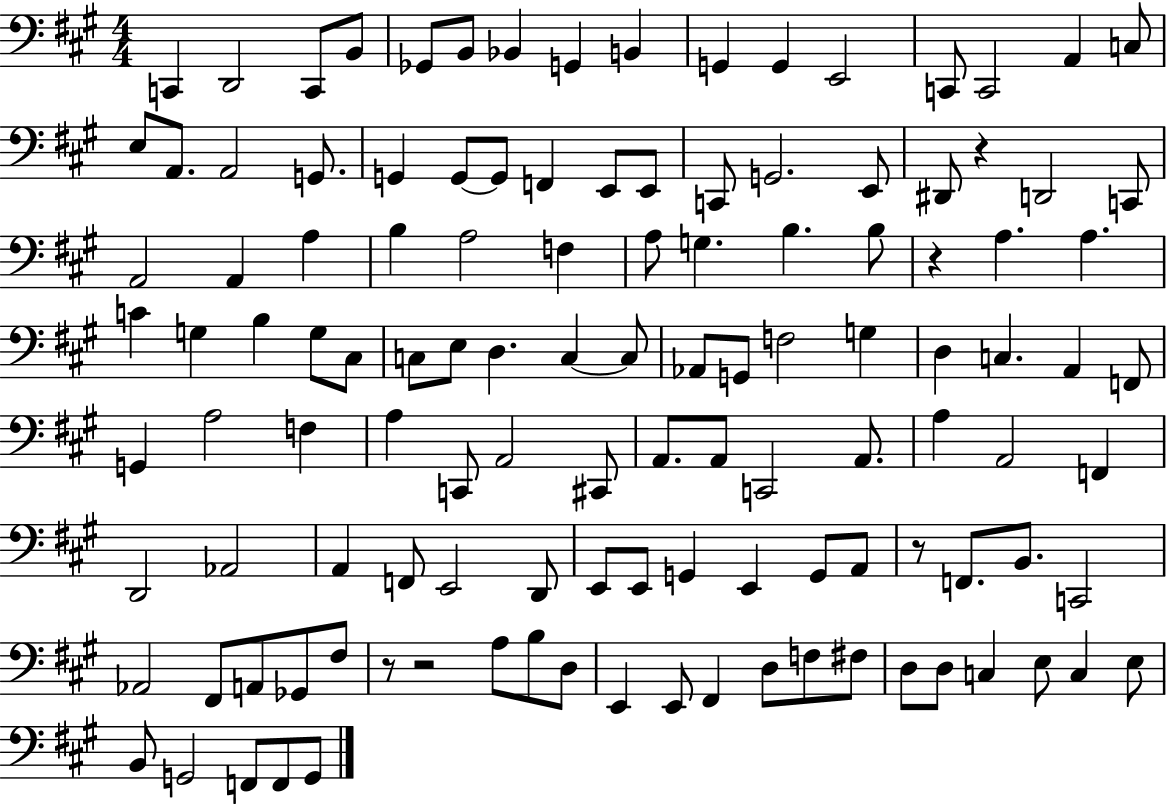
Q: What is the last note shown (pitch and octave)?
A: G2